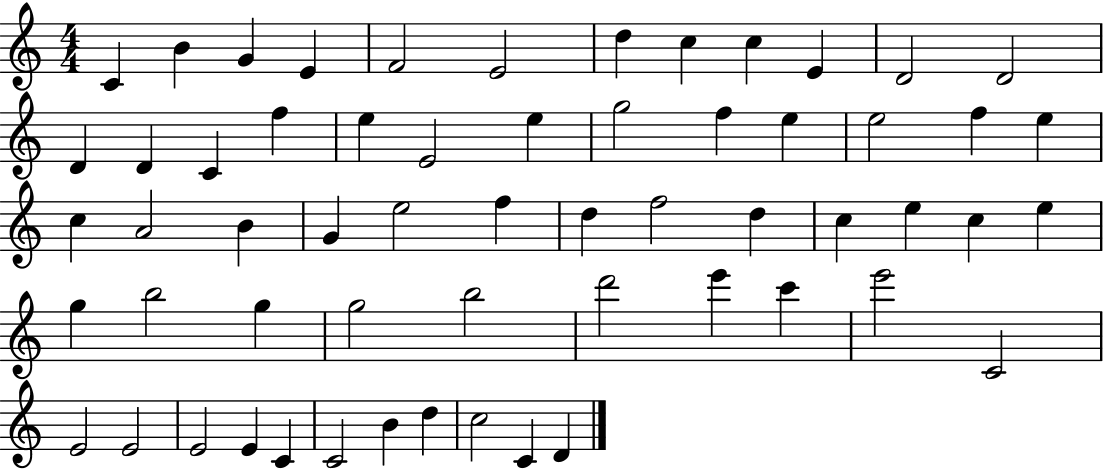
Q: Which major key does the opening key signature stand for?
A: C major